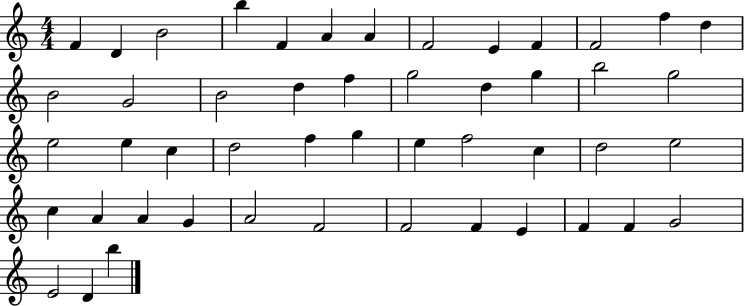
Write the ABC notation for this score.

X:1
T:
M:4/4
L:1/8
K:C
F2 D2 B4 | b2 F2 A2 A2 | F4 E2 F2 | F4 f2 d2 |
B4 G4 | B4 d2 f2 | g4 d2 g2 | b4 g4 |
e4 e2 c2 | d4 f2 g2 | e2 f4 c2 | d4 e4 |
c2 A2 A2 G2 | A4 F4 | F4 F2 E2 | F2 F2 G4 |
E4 D2 b2 |]